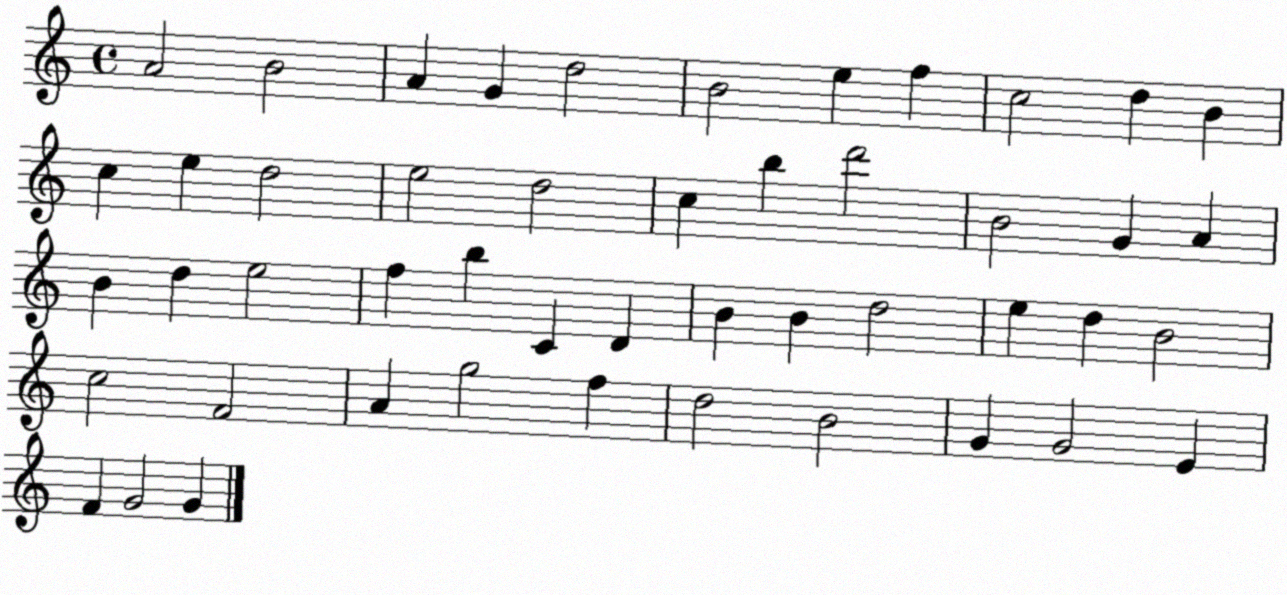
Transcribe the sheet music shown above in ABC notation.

X:1
T:
M:C
L:1/8
K:C
A4 B4 | A2 G2 d4 | B4 e2 f2 | c4 d2 B2 |
c2 e2 d4 | e4 d4 | c2 b2 d'4 | B4 G2 A2 |
B2 d2 e4 | f2 b2 C2 D2 | B2 B2 d4 | e2 d2 B4 |
c4 F4 | A2 g4 f2 | d4 B4 | G2 G4 E2 |
F2 G4 G2 |]